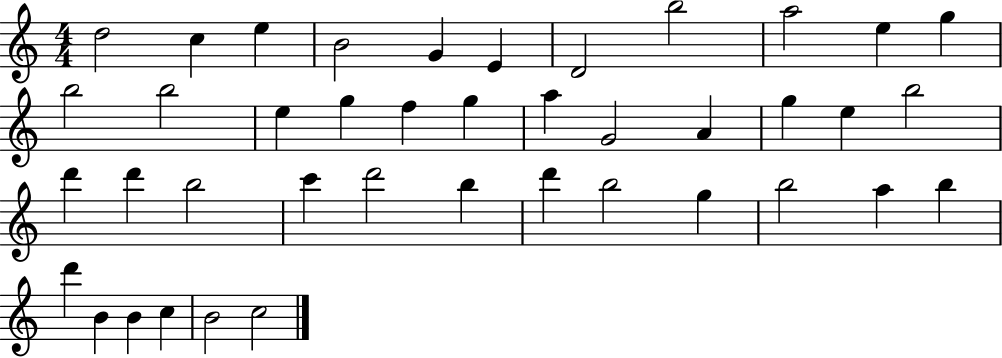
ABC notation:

X:1
T:
M:4/4
L:1/8
K:C
d4 c2 e2 | B4 G2 E2 | D4 b4 | a4 e2 g2 |
b4 b4 | e2 g2 f2 g2 | a2 G4 A2 | g2 e2 b4 |
d'2 d'2 b4 | c'2 d'4 b2 | d'2 b4 g2 | b4 a2 b2 |
d'2 B2 B2 c2 | B4 c4 |]